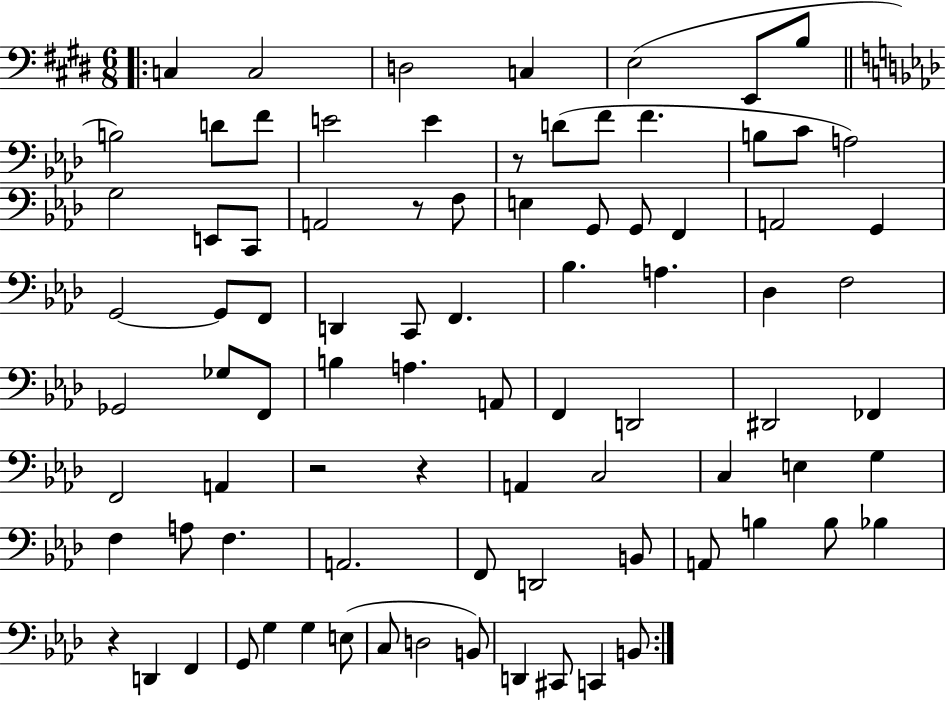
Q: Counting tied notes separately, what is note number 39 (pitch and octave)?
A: F3